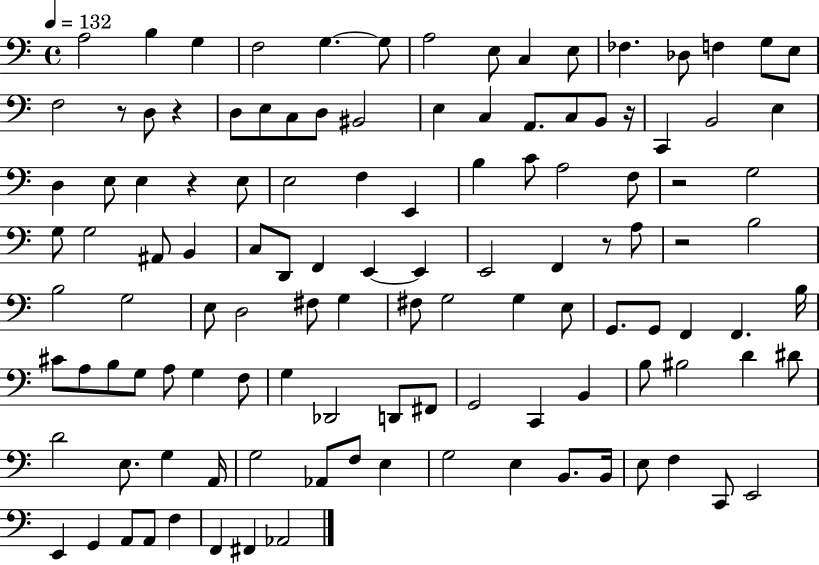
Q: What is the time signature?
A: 4/4